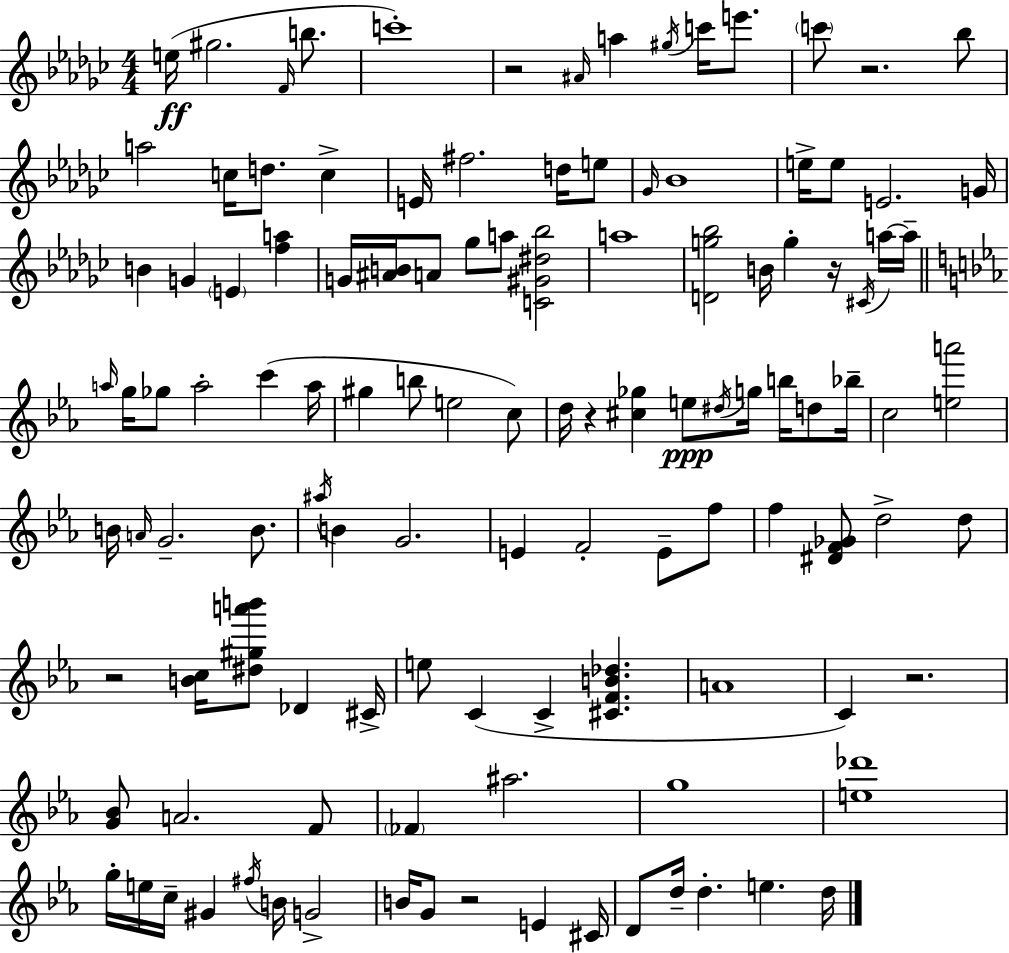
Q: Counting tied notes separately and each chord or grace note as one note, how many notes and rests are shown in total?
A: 118